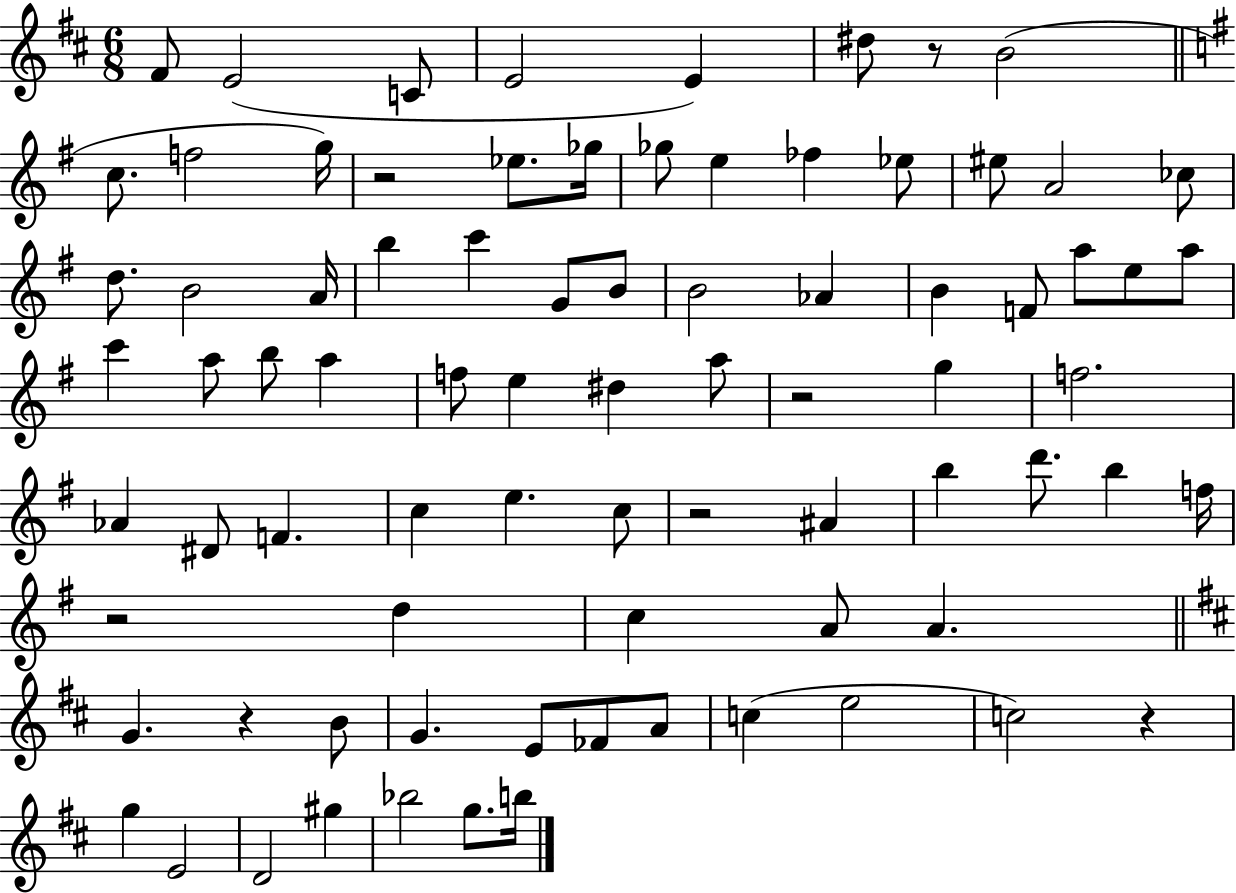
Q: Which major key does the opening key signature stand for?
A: D major